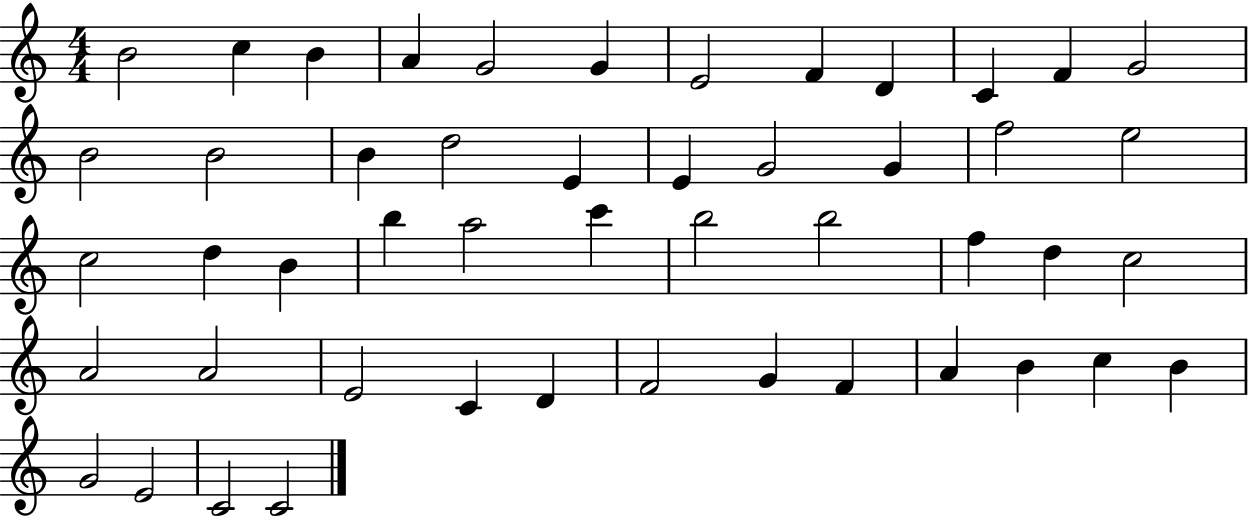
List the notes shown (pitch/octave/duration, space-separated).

B4/h C5/q B4/q A4/q G4/h G4/q E4/h F4/q D4/q C4/q F4/q G4/h B4/h B4/h B4/q D5/h E4/q E4/q G4/h G4/q F5/h E5/h C5/h D5/q B4/q B5/q A5/h C6/q B5/h B5/h F5/q D5/q C5/h A4/h A4/h E4/h C4/q D4/q F4/h G4/q F4/q A4/q B4/q C5/q B4/q G4/h E4/h C4/h C4/h